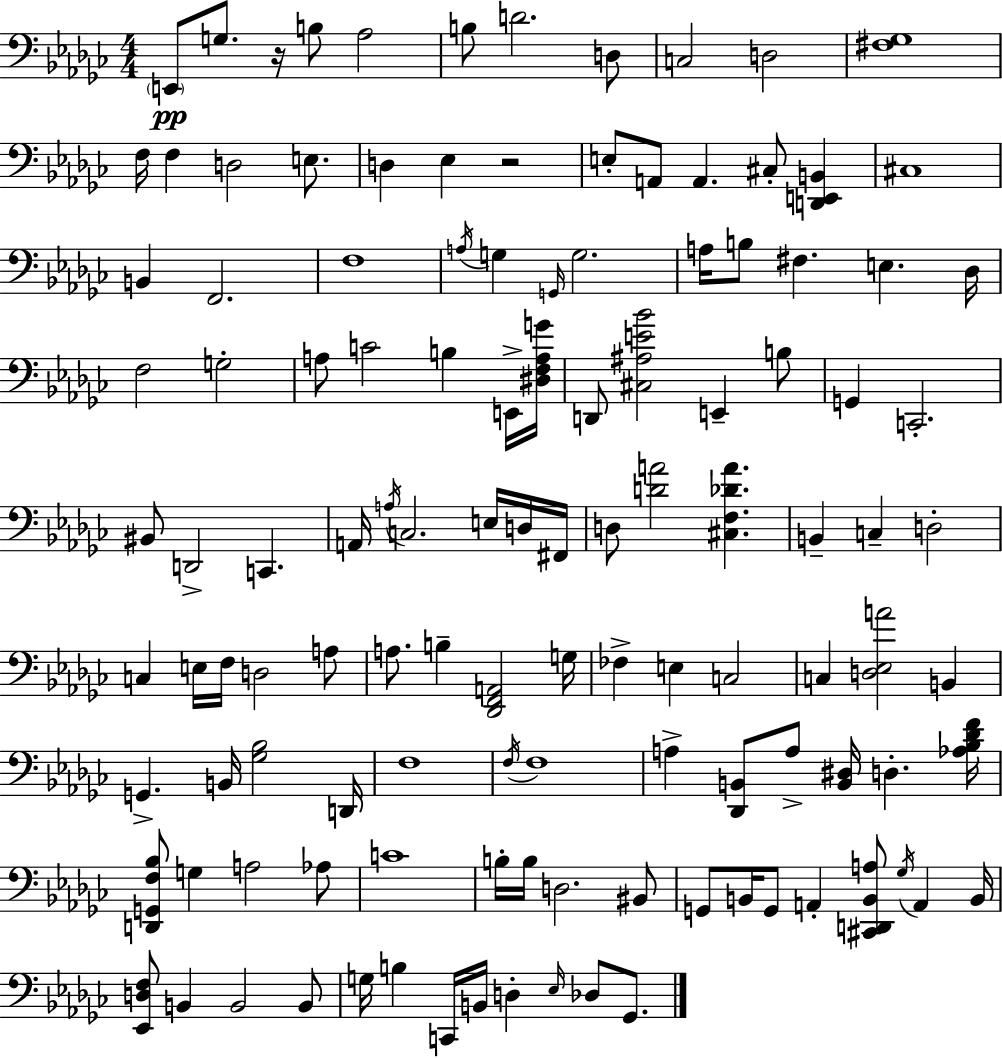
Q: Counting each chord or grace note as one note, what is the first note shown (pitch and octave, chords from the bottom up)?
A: E2